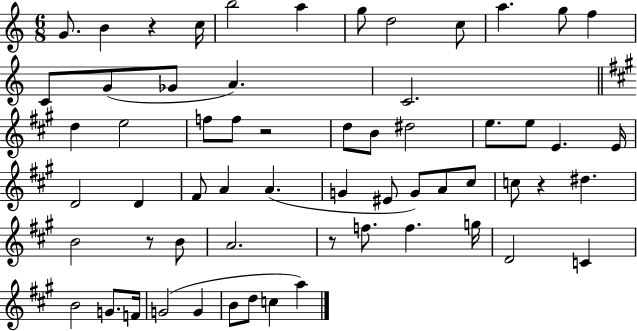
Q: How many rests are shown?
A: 5